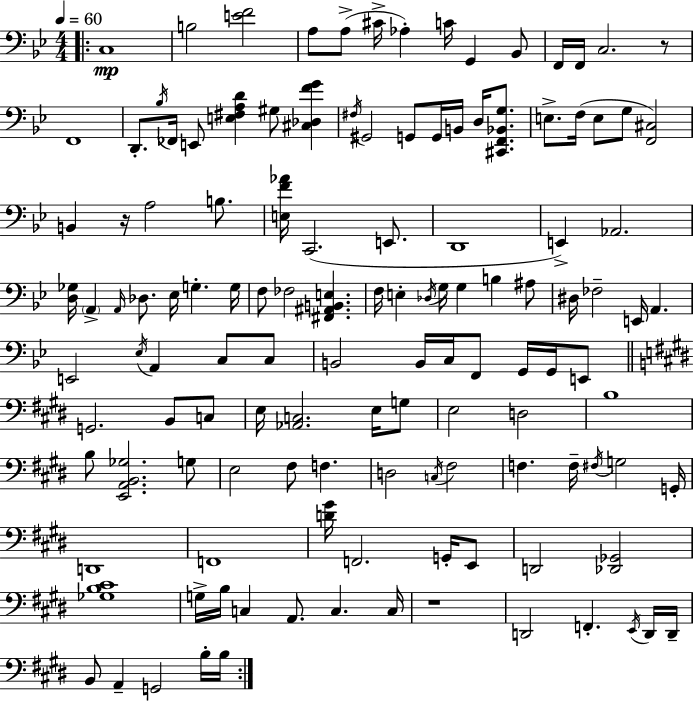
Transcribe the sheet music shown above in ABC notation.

X:1
T:
M:4/4
L:1/8
Q:1/4=60
K:Bb clef=bass
|: !mp!C,8 | =B,4 [=EF]4 | A, (!accent!A, !accent!^C/2 ._A,2) =C/2 G,,2 B,, | F,,/2 F,,/2 C,6 z |
F,,8 | .D,,3/2 {/B,/2} _F,,/2 =E,, [=E,^F,A,D]2 ^G, [^C,_D,=F=G]2 | {/^F,/2} ^G,,4 =G,, =G,,/2 =B,,/2 D,/2 [^C,,=F,,_B,,=G,]3/2 | !accent!=E,3/2 (F,/2 =E, G, [F,,^C,]4) |
=B,,2 z/2 A,4 =B,3/2 | [=E,F_A]/2 (C,,6 =E,,3/2 | D,,8 | !accent!=E,,2) _A,,6 |
[D,_G,]/2 !accent!A,,2 {A,,/2} _D,3/2 E,/2 .=G,3 =G,/2 | F, _F,4 [^F,,^A,,=B,,=E,]3 | F,/2 .=E,2 {/_D,/2} G,/2 G,2 =B,2 ^A, | ^D,/2 !tenuto!_F,4 =E,,/2 A,,3 |
=E,,4 {/_E,/2} A,,2 C, C, | =B,,4 =B,,/2 C,/2 F,, G,,/2 G,,/2 =E,, ||
K:E clef=bass
=G,,6 B,, =C, | E,/2 [_A,,=C,]6 E,/2 =G, | E,4 =D,4 | B,8 |
B, [E,,A,,B,,_G,]6 =G, | E,4 F, =F,3 | =D,4 {/=C,/2} F,4 | =F,3 !tenuto!=F,/2 {/^F,/2} =G,4 .=G,,/2 |
=D,,8 | =F,,8 | [=DG]/2 =F,,6 .=G,,/2 E,, | =D,,4 [_D,,_G,,]4 |
[_G,B,C]8 | !accent!=G,/2 B,/2 =C,2 A,,3/2 =C,3 =C,/2 | z8 | =D,,4 .=F,,3 {/E,,/2} =D,,/2 !tenuto!=D,,/2 |
B,, !tenuto!A,,2 =G,,4 .B,/2 B,/2 :|